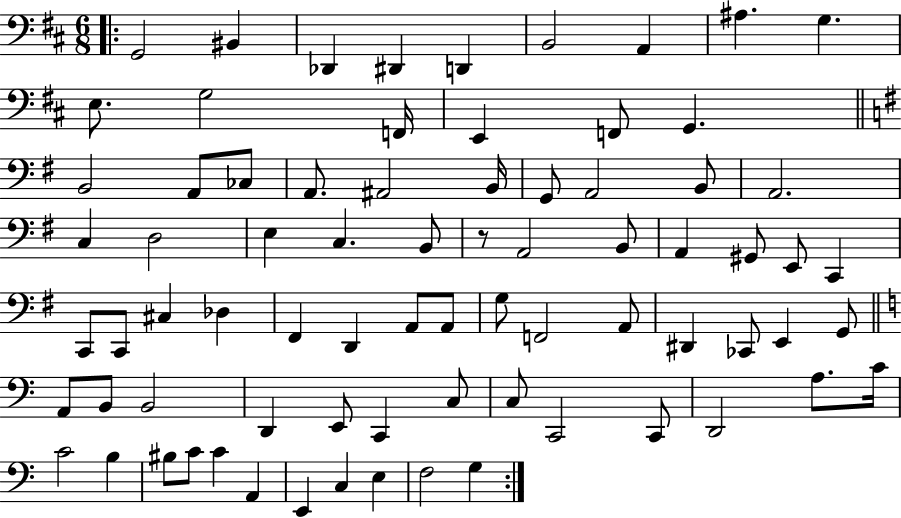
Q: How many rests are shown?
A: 1